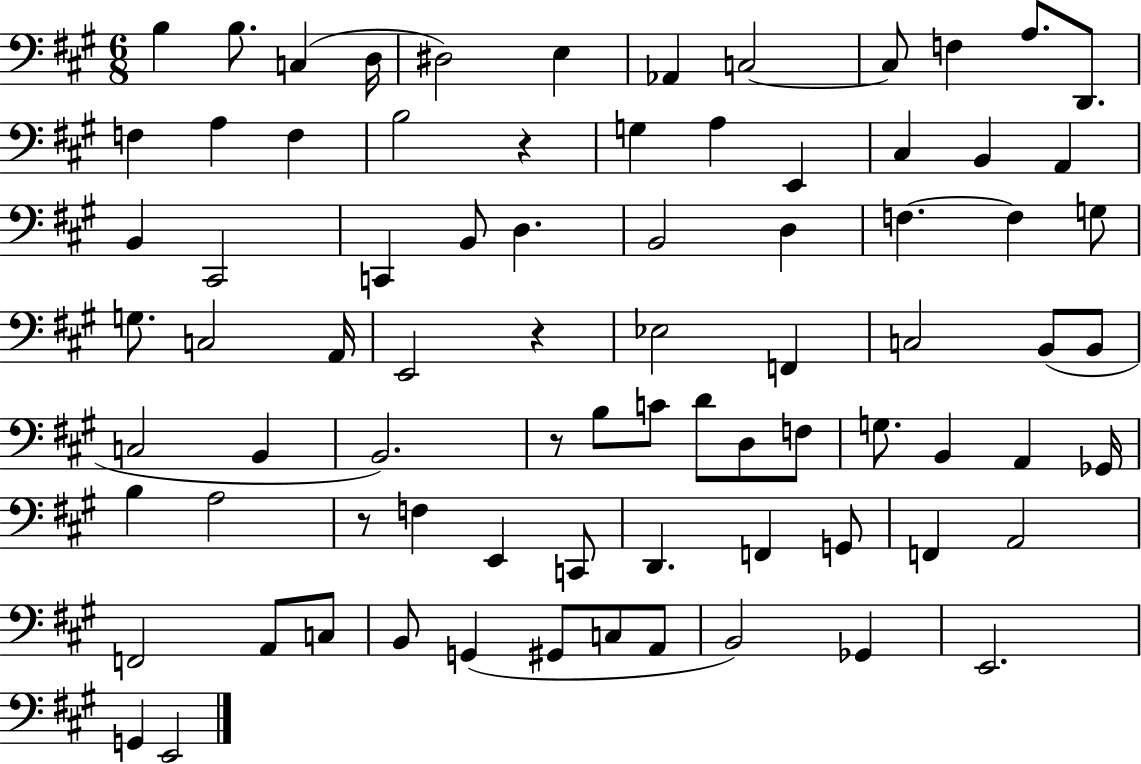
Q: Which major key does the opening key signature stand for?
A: A major